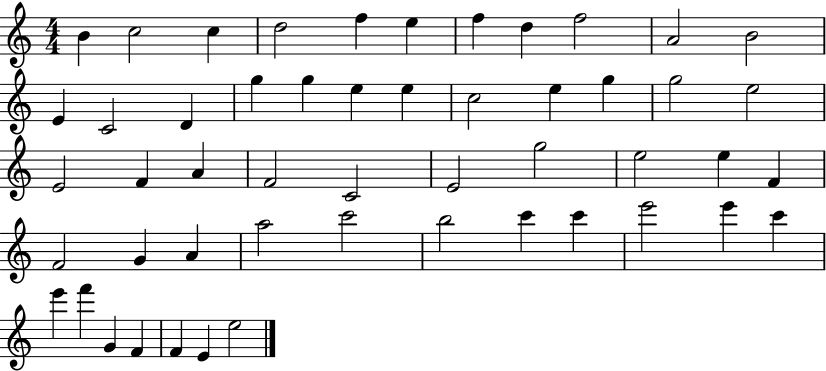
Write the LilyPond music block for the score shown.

{
  \clef treble
  \numericTimeSignature
  \time 4/4
  \key c \major
  b'4 c''2 c''4 | d''2 f''4 e''4 | f''4 d''4 f''2 | a'2 b'2 | \break e'4 c'2 d'4 | g''4 g''4 e''4 e''4 | c''2 e''4 g''4 | g''2 e''2 | \break e'2 f'4 a'4 | f'2 c'2 | e'2 g''2 | e''2 e''4 f'4 | \break f'2 g'4 a'4 | a''2 c'''2 | b''2 c'''4 c'''4 | e'''2 e'''4 c'''4 | \break e'''4 f'''4 g'4 f'4 | f'4 e'4 e''2 | \bar "|."
}